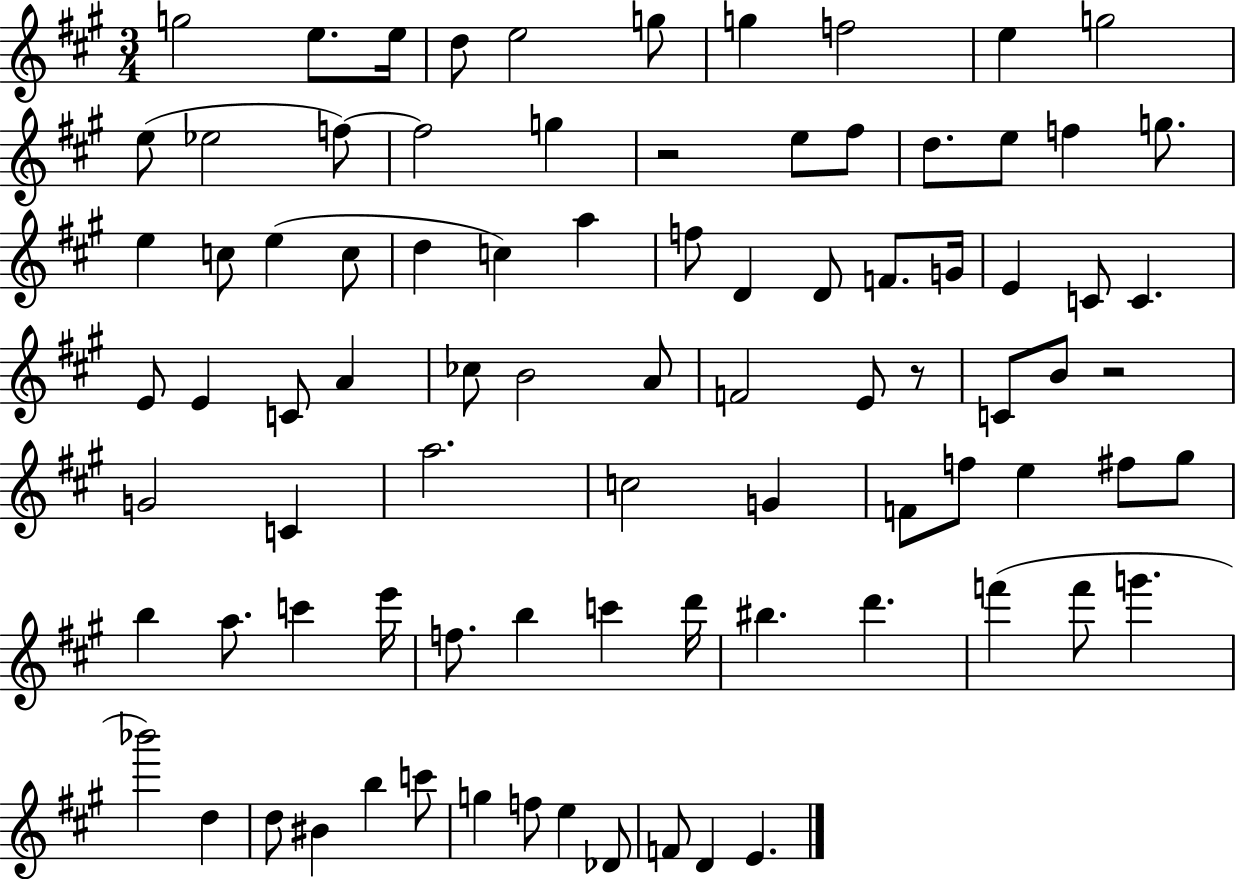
{
  \clef treble
  \numericTimeSignature
  \time 3/4
  \key a \major
  g''2 e''8. e''16 | d''8 e''2 g''8 | g''4 f''2 | e''4 g''2 | \break e''8( ees''2 f''8~) | f''2 g''4 | r2 e''8 fis''8 | d''8. e''8 f''4 g''8. | \break e''4 c''8 e''4( c''8 | d''4 c''4) a''4 | f''8 d'4 d'8 f'8. g'16 | e'4 c'8 c'4. | \break e'8 e'4 c'8 a'4 | ces''8 b'2 a'8 | f'2 e'8 r8 | c'8 b'8 r2 | \break g'2 c'4 | a''2. | c''2 g'4 | f'8 f''8 e''4 fis''8 gis''8 | \break b''4 a''8. c'''4 e'''16 | f''8. b''4 c'''4 d'''16 | bis''4. d'''4. | f'''4( f'''8 g'''4. | \break bes'''2) d''4 | d''8 bis'4 b''4 c'''8 | g''4 f''8 e''4 des'8 | f'8 d'4 e'4. | \break \bar "|."
}